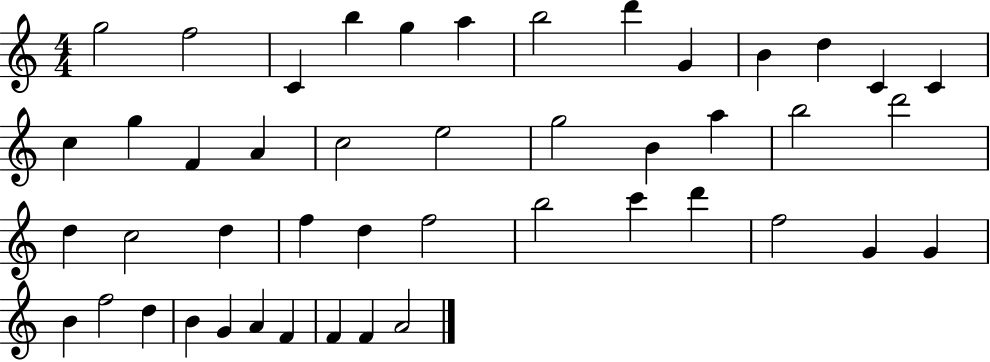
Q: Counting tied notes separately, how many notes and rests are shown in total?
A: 46